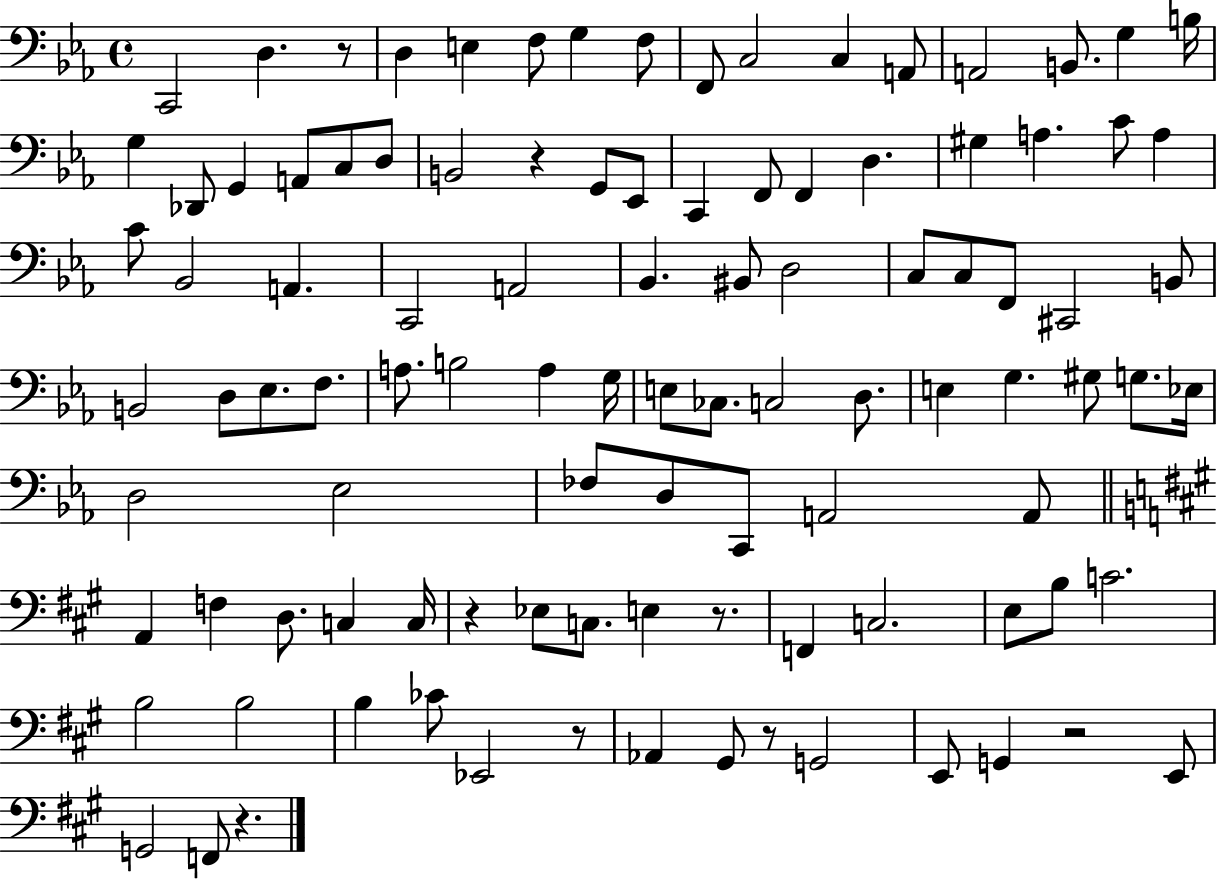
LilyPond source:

{
  \clef bass
  \time 4/4
  \defaultTimeSignature
  \key ees \major
  c,2 d4. r8 | d4 e4 f8 g4 f8 | f,8 c2 c4 a,8 | a,2 b,8. g4 b16 | \break g4 des,8 g,4 a,8 c8 d8 | b,2 r4 g,8 ees,8 | c,4 f,8 f,4 d4. | gis4 a4. c'8 a4 | \break c'8 bes,2 a,4. | c,2 a,2 | bes,4. bis,8 d2 | c8 c8 f,8 cis,2 b,8 | \break b,2 d8 ees8. f8. | a8. b2 a4 g16 | e8 ces8. c2 d8. | e4 g4. gis8 g8. ees16 | \break d2 ees2 | fes8 d8 c,8 a,2 a,8 | \bar "||" \break \key a \major a,4 f4 d8. c4 c16 | r4 ees8 c8. e4 r8. | f,4 c2. | e8 b8 c'2. | \break b2 b2 | b4 ces'8 ees,2 r8 | aes,4 gis,8 r8 g,2 | e,8 g,4 r2 e,8 | \break g,2 f,8 r4. | \bar "|."
}